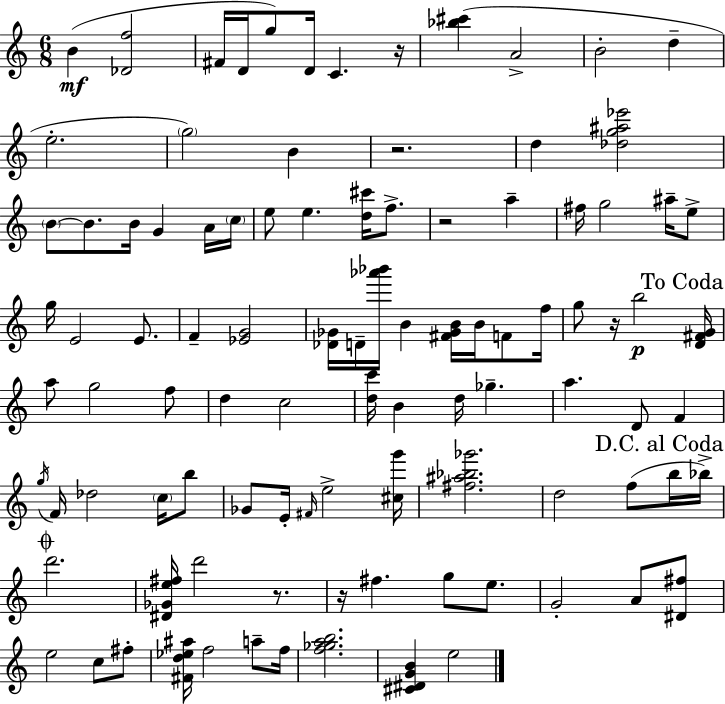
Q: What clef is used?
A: treble